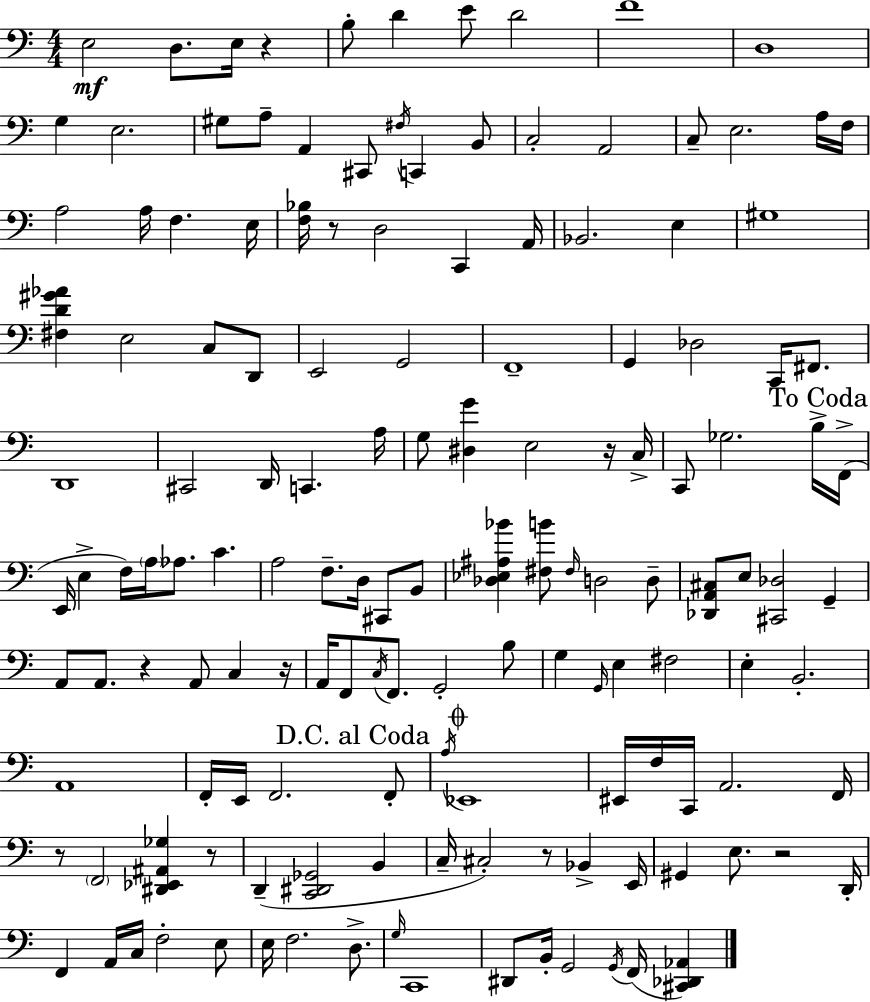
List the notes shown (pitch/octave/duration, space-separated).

E3/h D3/e. E3/s R/q B3/e D4/q E4/e D4/h F4/w D3/w G3/q E3/h. G#3/e A3/e A2/q C#2/e {F#3/s} C2/q B2/e C3/h A2/h C3/e E3/h. A3/s F3/s A3/h A3/s F3/q. E3/s [F3,Bb3]/s R/e D3/h C2/q A2/s Bb2/h. E3/q G#3/w [F#3,D4,G#4,Ab4]/q E3/h C3/e D2/e E2/h G2/h F2/w G2/q Db3/h C2/s F#2/e. D2/w C#2/h D2/s C2/q. A3/s G3/e [D#3,G4]/q E3/h R/s C3/s C2/e Gb3/h. B3/s F2/s E2/s E3/q F3/s A3/s Ab3/e. C4/q. A3/h F3/e. D3/s C#2/e B2/e [Db3,Eb3,A#3,Bb4]/q [F#3,B4]/e {F#3/s} D3/h D3/e [Db2,A2,C#3]/e E3/e [C#2,Db3]/h G2/q A2/e A2/e. R/q A2/e C3/q R/s A2/s F2/e {C3/s} F2/e. G2/h B3/e G3/q {G2/s} E3/q F#3/h E3/q B2/h. A2/w F2/s E2/s F2/h. F2/e {A3/s} Eb2/w E#2/s F3/s C2/s A2/h. F2/s R/e F2/h [D#2,Eb2,A#2,Gb3]/q R/e D2/q [C2,D#2,Gb2]/h B2/q C3/s C#3/h R/e Bb2/q E2/s G#2/q E3/e. R/h D2/s F2/q A2/s C3/s F3/h E3/e E3/s F3/h. D3/e. {G3/s} C2/w D#2/e B2/s G2/h {G2/s} F2/s [C#2,Db2,Ab2]/q